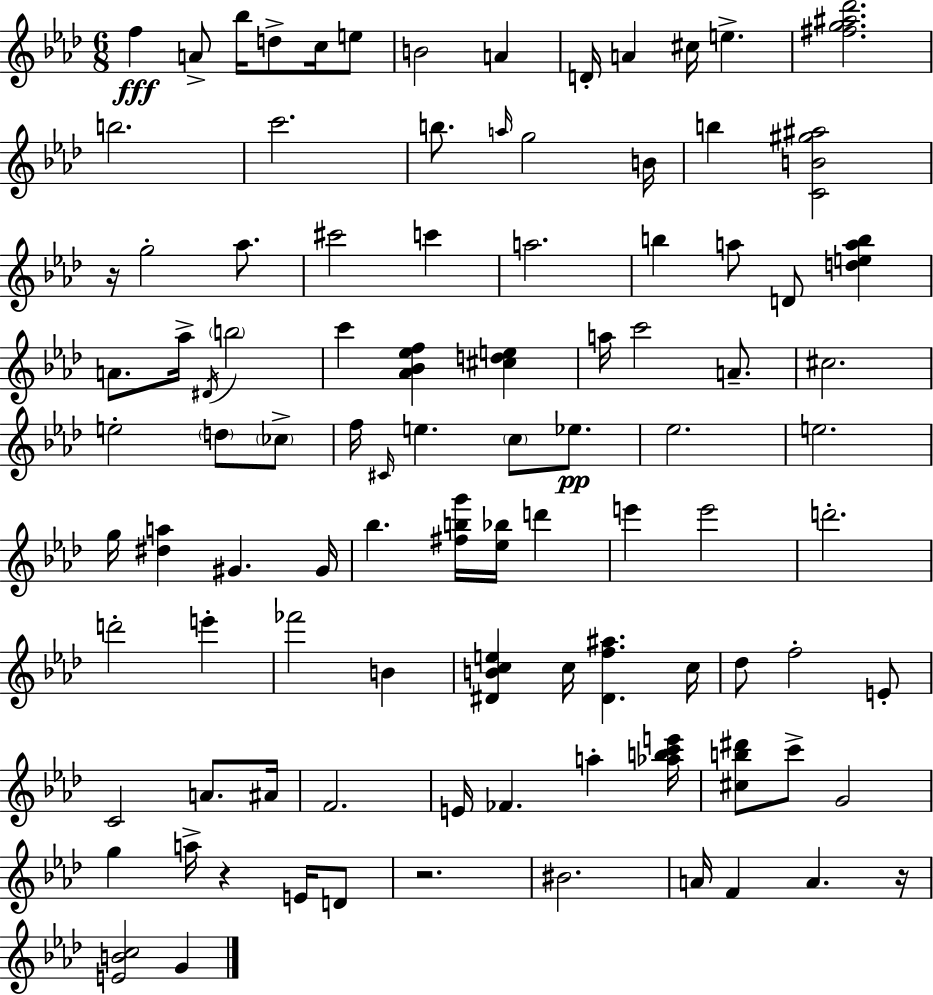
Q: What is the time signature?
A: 6/8